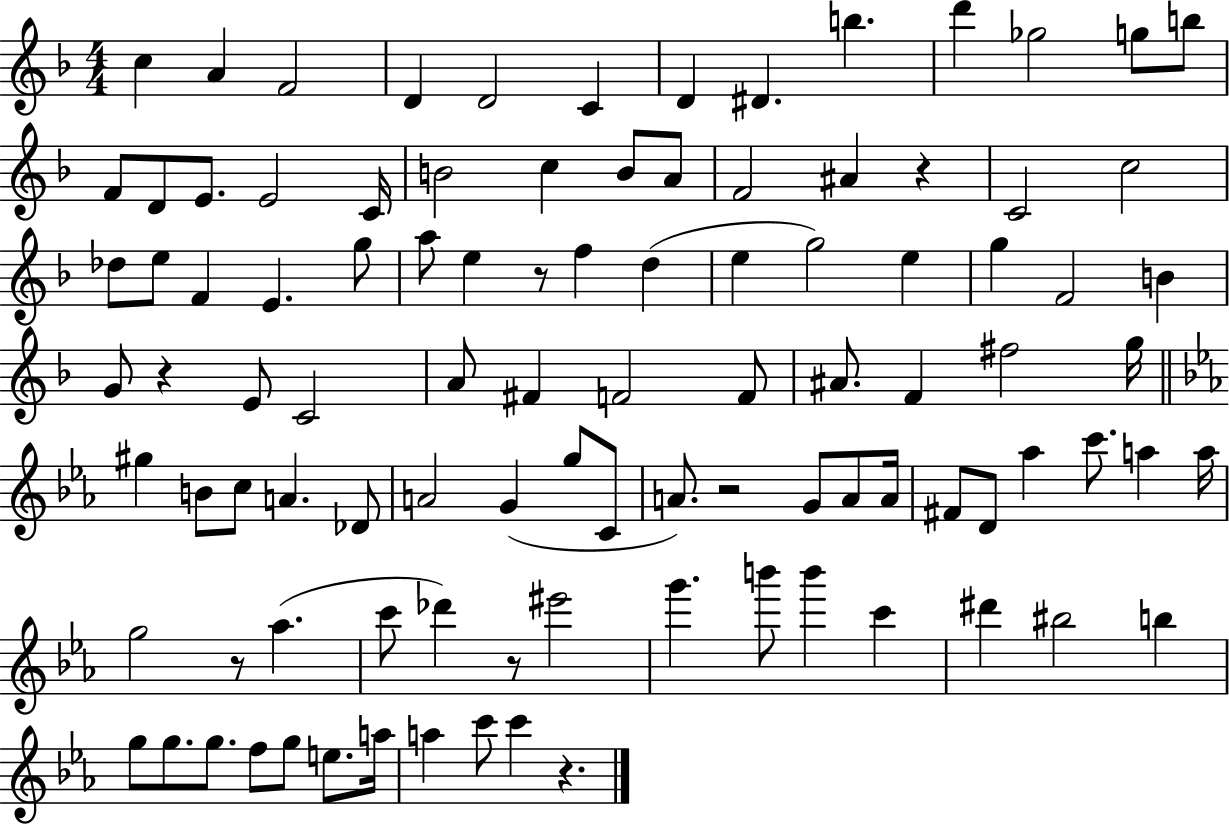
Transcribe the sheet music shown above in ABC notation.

X:1
T:
M:4/4
L:1/8
K:F
c2 A2 F4 | D2 D4 C2 | D2 ^D3 =b3 | d'2 _g4 =g =b |
F D E3/2 E4 C/2 | =B4 c2 =B A | F4 ^A2 z2 | C4 c4 |
_d e F2 E3 g | a e2 z f2 (d2 | e2 g4) e2 | g2 F4 =B2 |
G z2 E C4 | A ^F2 =F4 =F | ^A3/2 F2 ^f4 g/2 ||
K:Cm
^g2 =B c =A3 _D | =A4 (G2 g C | =A3/2) z4 G =A =A/2 | ^F D a2 c'3/2 =a2 =a/2 |
g4 z (a3 | c' _d'2) z ^e'4 | g'3 =b' =b'2 c'2 | ^d'2 ^b4 =b2 |
g g3/2 g3/2 f g =e3/2 =a/2 | =a2 c' c'2 z3 |]